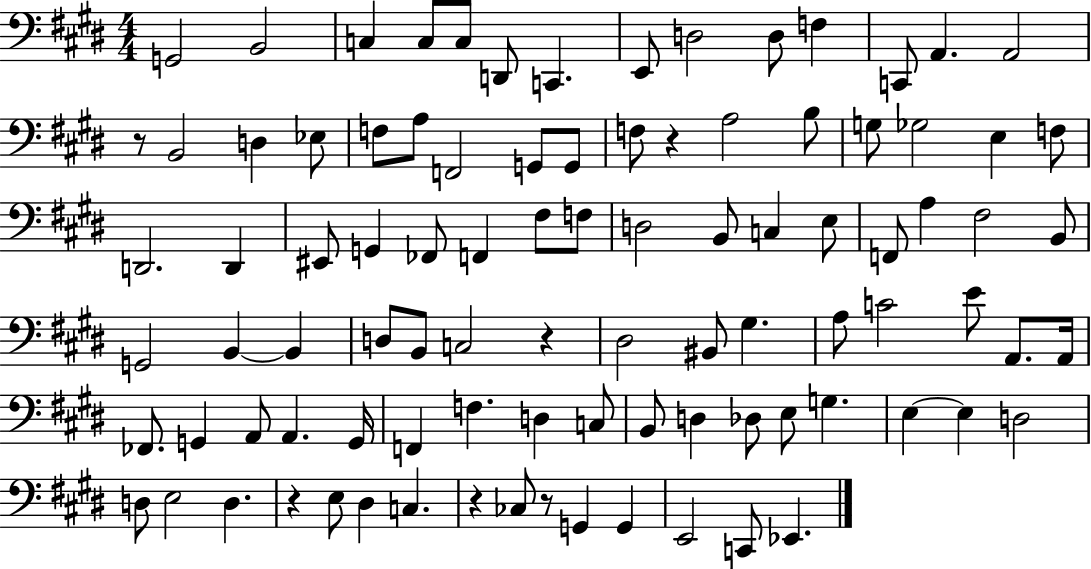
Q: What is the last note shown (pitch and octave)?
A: Eb2